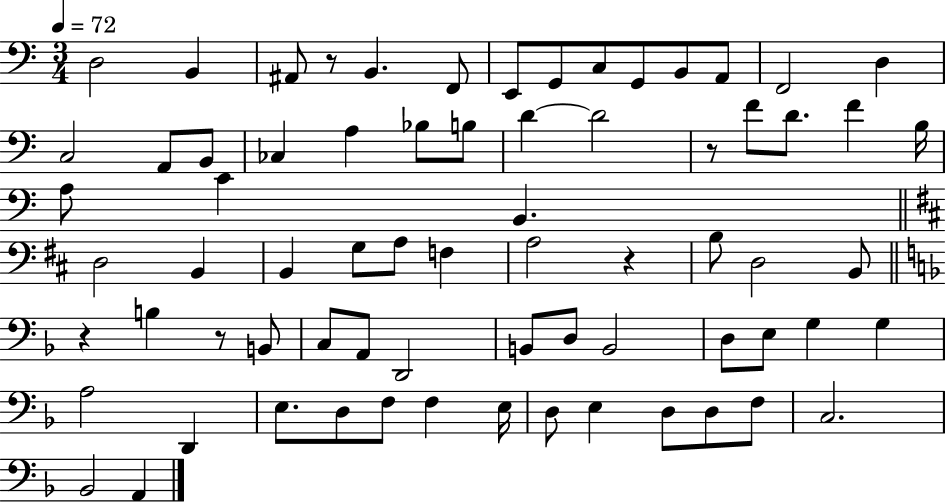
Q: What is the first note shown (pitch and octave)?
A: D3